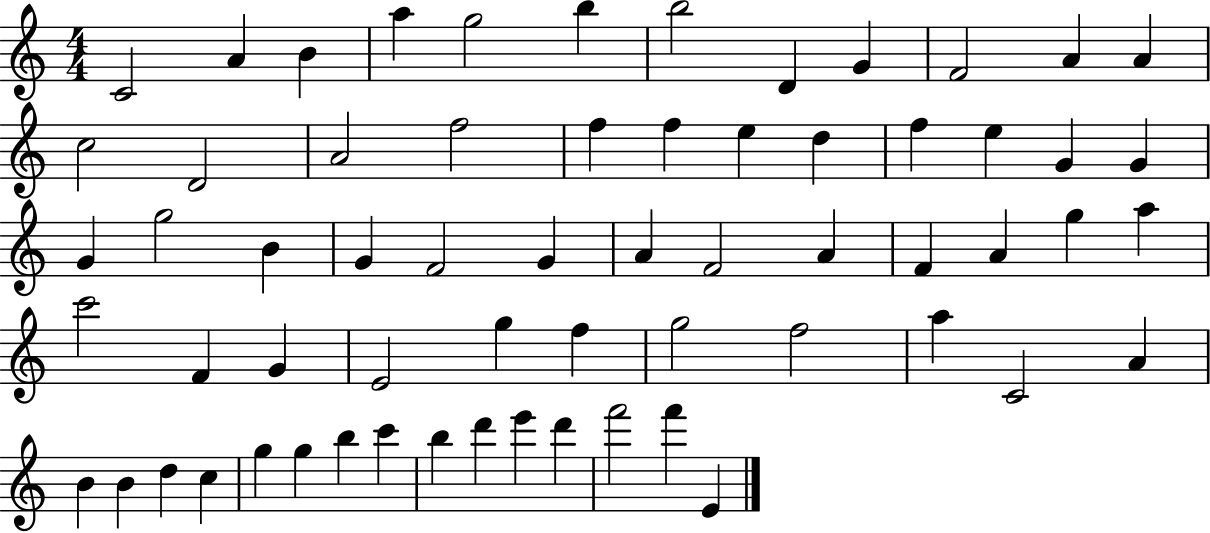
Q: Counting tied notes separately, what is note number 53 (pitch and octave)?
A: G5